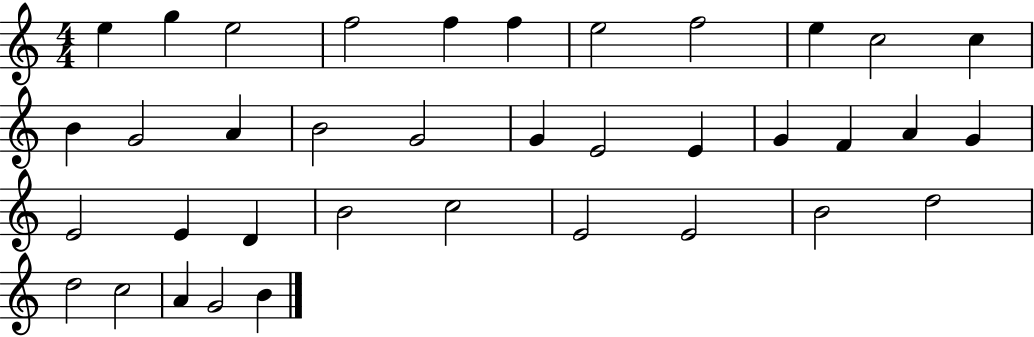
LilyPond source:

{
  \clef treble
  \numericTimeSignature
  \time 4/4
  \key c \major
  e''4 g''4 e''2 | f''2 f''4 f''4 | e''2 f''2 | e''4 c''2 c''4 | \break b'4 g'2 a'4 | b'2 g'2 | g'4 e'2 e'4 | g'4 f'4 a'4 g'4 | \break e'2 e'4 d'4 | b'2 c''2 | e'2 e'2 | b'2 d''2 | \break d''2 c''2 | a'4 g'2 b'4 | \bar "|."
}